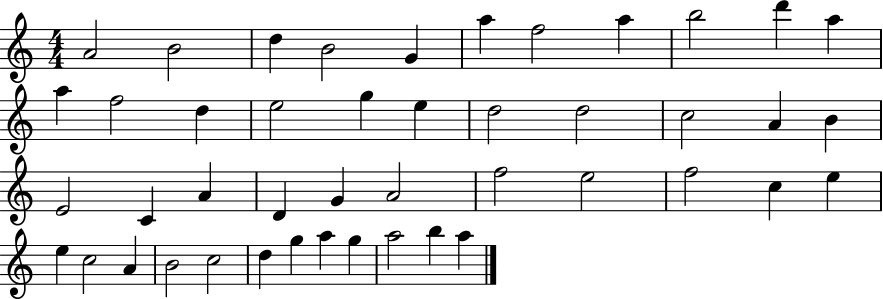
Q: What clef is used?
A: treble